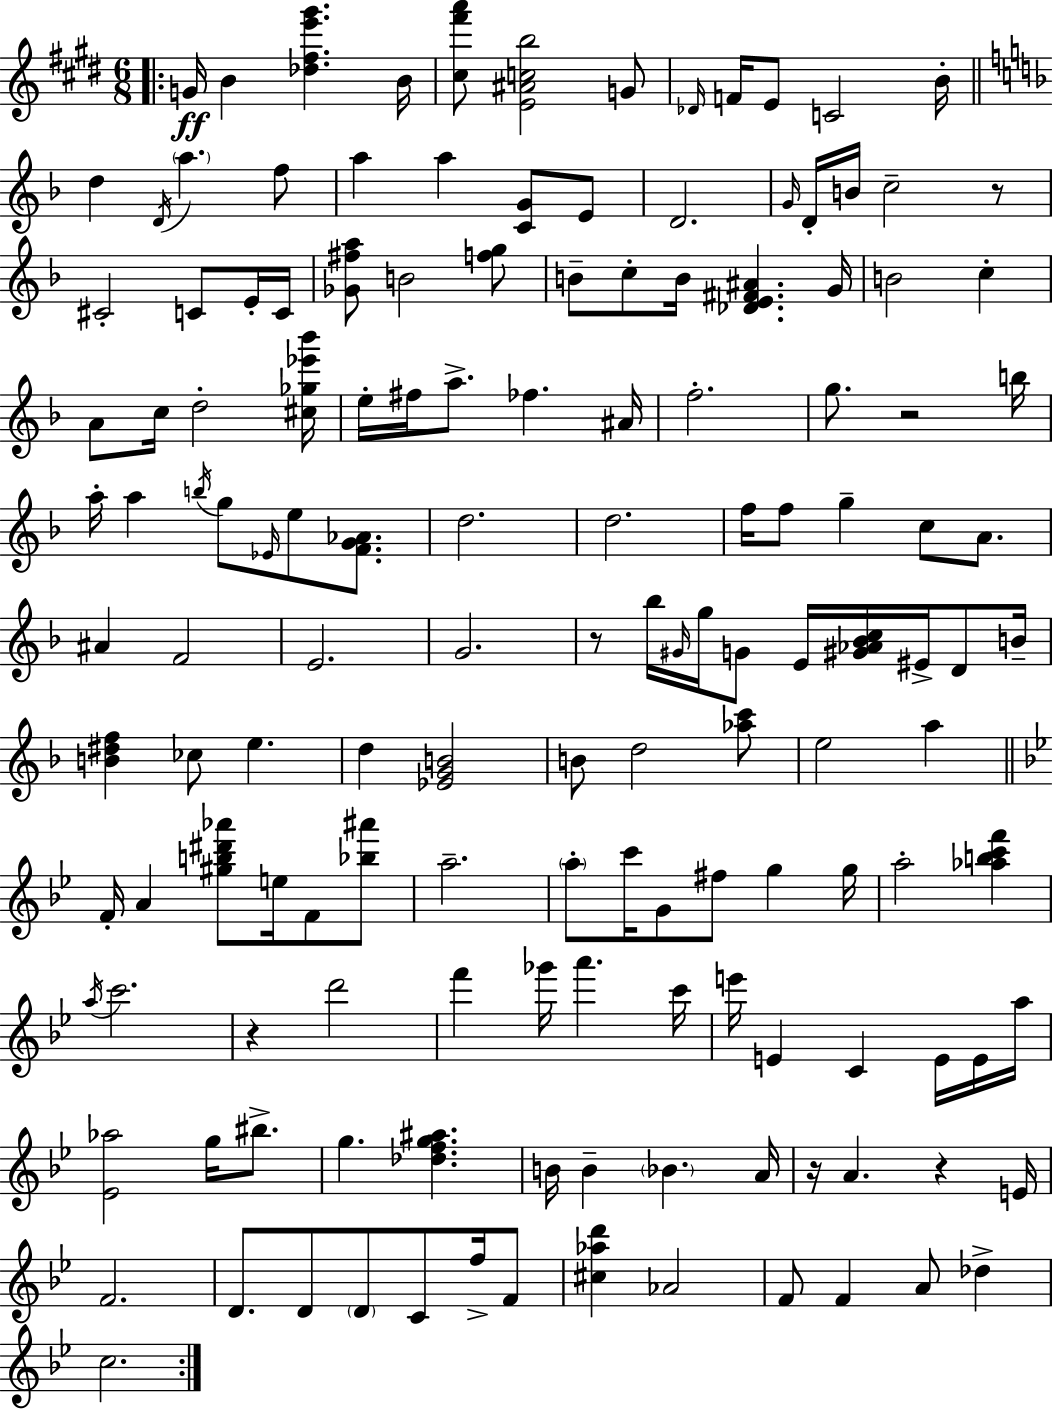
X:1
T:
M:6/8
L:1/8
K:E
|: !ff!=G/2 B2 [_dfe'^g']3 B/2 | [cf'a'] [E^A=cb]4 =G | {_D/2} =F/2 E =C4 .B/2 ||
K:F
d2 {/D/2} a3 f | a2 a2 [CG] E | D6 | {G/2} .D/2 =B/2 !tenuto!c4 z |
.^C4 =C .E/2 =C/2 | [_G^fa] =B4 [=f=g] | !tenuto!=B .c =B/2 [_DE^F^A]3 G/2 | =B4 .c2 |
A c/2 .d4 [^c_g_e'b']/2 | .e/2 ^f/2 !accent!a3/2 _f3 ^A/2 | .f6 | g3/2 z4 =b/2 |
.a/2 a2 {/=b/2} g {_E/2} =e [FG_A]3/2 | d6 | d6 | f/2 f !tenuto!g2 c A3/2 |
^A2 F4 | E6 | G6 | z b/2 {^G/2} =g/2 =G E/2 [^G_ABc]/2 !accent!^E/2 D !tenuto!=B/2 |
[=B^df]2 _c e3 | d2 [_EG=B]4 | =B d4 [_ac'] | e4 a2 ||
K:Gm
.F/2 A2 [^g=b^d'_a'] =e/2 F [_b^a'] | !tenuto!a6 | .a c'/2 G ^f g2 g/2 | .a4 [_a=bc'f']2 |
{/a/2} c'6 | z2 d'4 | f'2 _g'/2 a'3 c'/2 | =e'/2 =E2 C2 =E/2 =E/2 a/2 |
[E_a]4 g/2 !accent!^b3/2 | g3 [_dfg^a]3 | =B/2 !tenuto!=B2 _B3 A/2 | z/2 A3 z2 =E/2 |
F6 | D3/2 D D C !accent!f/2 F | [^c_ad']2 _A4 | F F2 A !accent!_d2 |
c6 :|